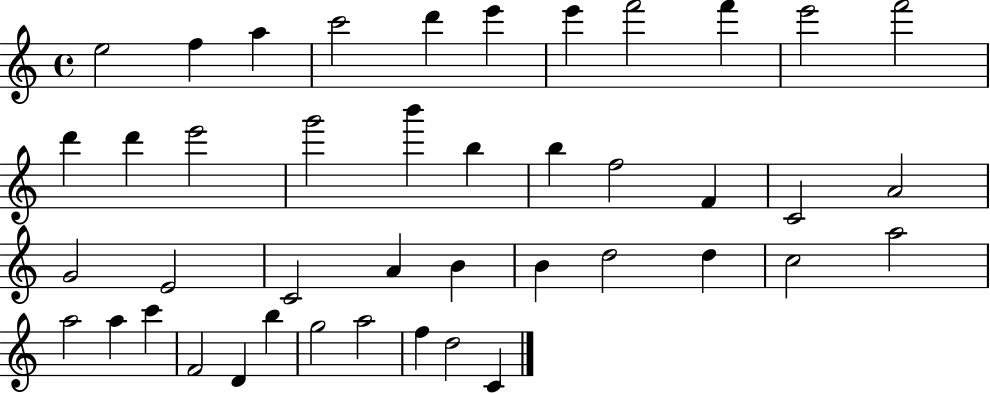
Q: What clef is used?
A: treble